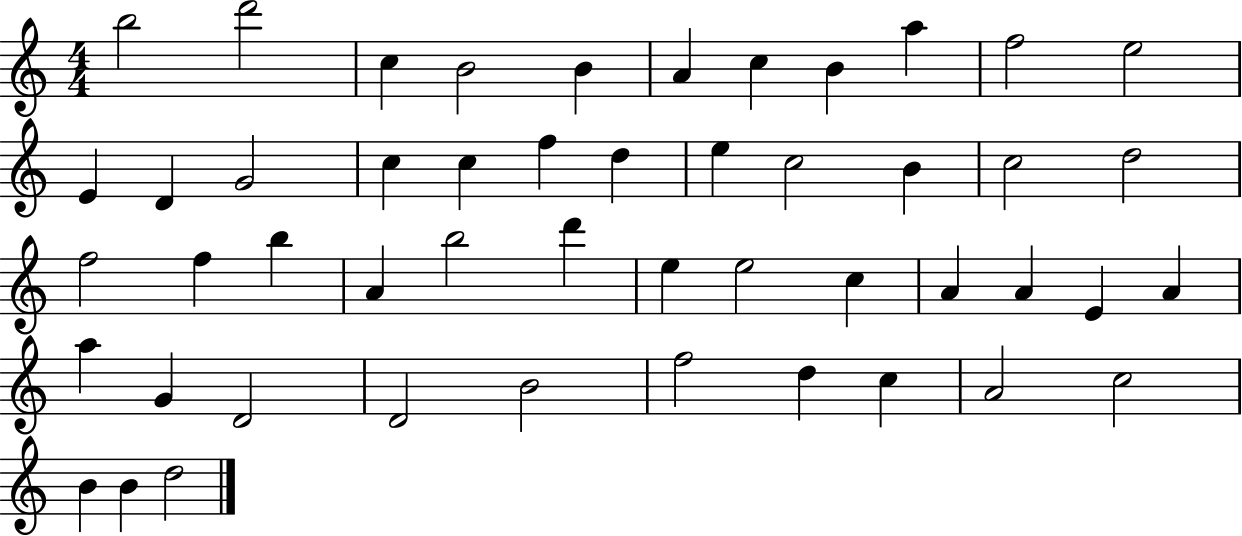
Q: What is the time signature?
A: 4/4